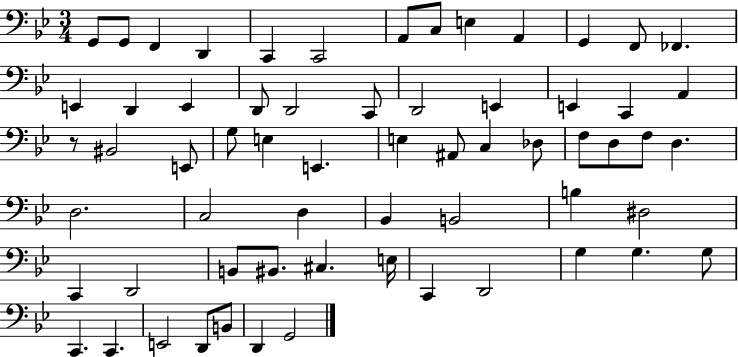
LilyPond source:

{
  \clef bass
  \numericTimeSignature
  \time 3/4
  \key bes \major
  g,8 g,8 f,4 d,4 | c,4 c,2 | a,8 c8 e4 a,4 | g,4 f,8 fes,4. | \break e,4 d,4 e,4 | d,8 d,2 c,8 | d,2 e,4 | e,4 c,4 a,4 | \break r8 bis,2 e,8 | g8 e4 e,4. | e4 ais,8 c4 des8 | f8 d8 f8 d4. | \break d2. | c2 d4 | bes,4 b,2 | b4 dis2 | \break c,4 d,2 | b,8 bis,8. cis4. e16 | c,4 d,2 | g4 g4. g8 | \break c,4. c,4. | e,2 d,8 b,8 | d,4 g,2 | \bar "|."
}